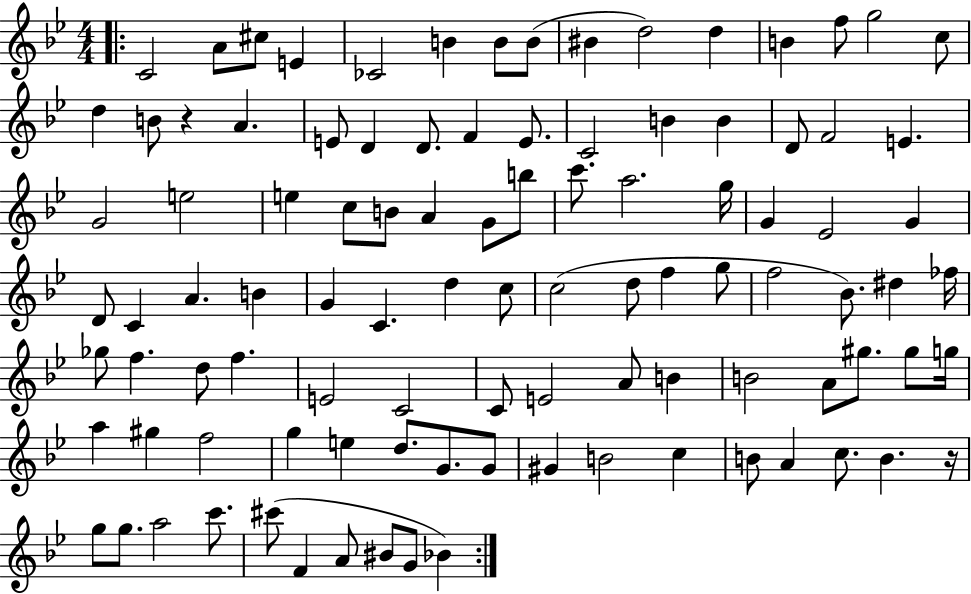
X:1
T:
M:4/4
L:1/8
K:Bb
|: C4 A ^c =E2 | _C4 =B2 =B (=B | ^B2 d4) d2 | =B2 f g4 c |
d2 =B z2 A3 | =E D2 D3/2 F2 =E3/2 | C4 =B2 =B2 | D F4 =E3 |
G4 =e4 | =e2 c =B A2 G =b | c'3/2 a6 g/2 | G2 E4 G2 |
D C2 A3 =B2 | G2 C3 d2 c | (c4 d f2 g | f4 B3/2) ^d2 _f/2 |
_g f3 d f3 | =E4 C4 | C =E4 A =B2 | =B4 A ^g3/2 ^g =g/2 |
a2 ^g2 f4 | g2 =e2 d3/2 G3/2 G | ^G2 =B4 c2 | =B A2 c3/2 =B3 z/2 |
g g3/2 a4 c'3/2 | (^c' F2 A ^B G _B2) :|